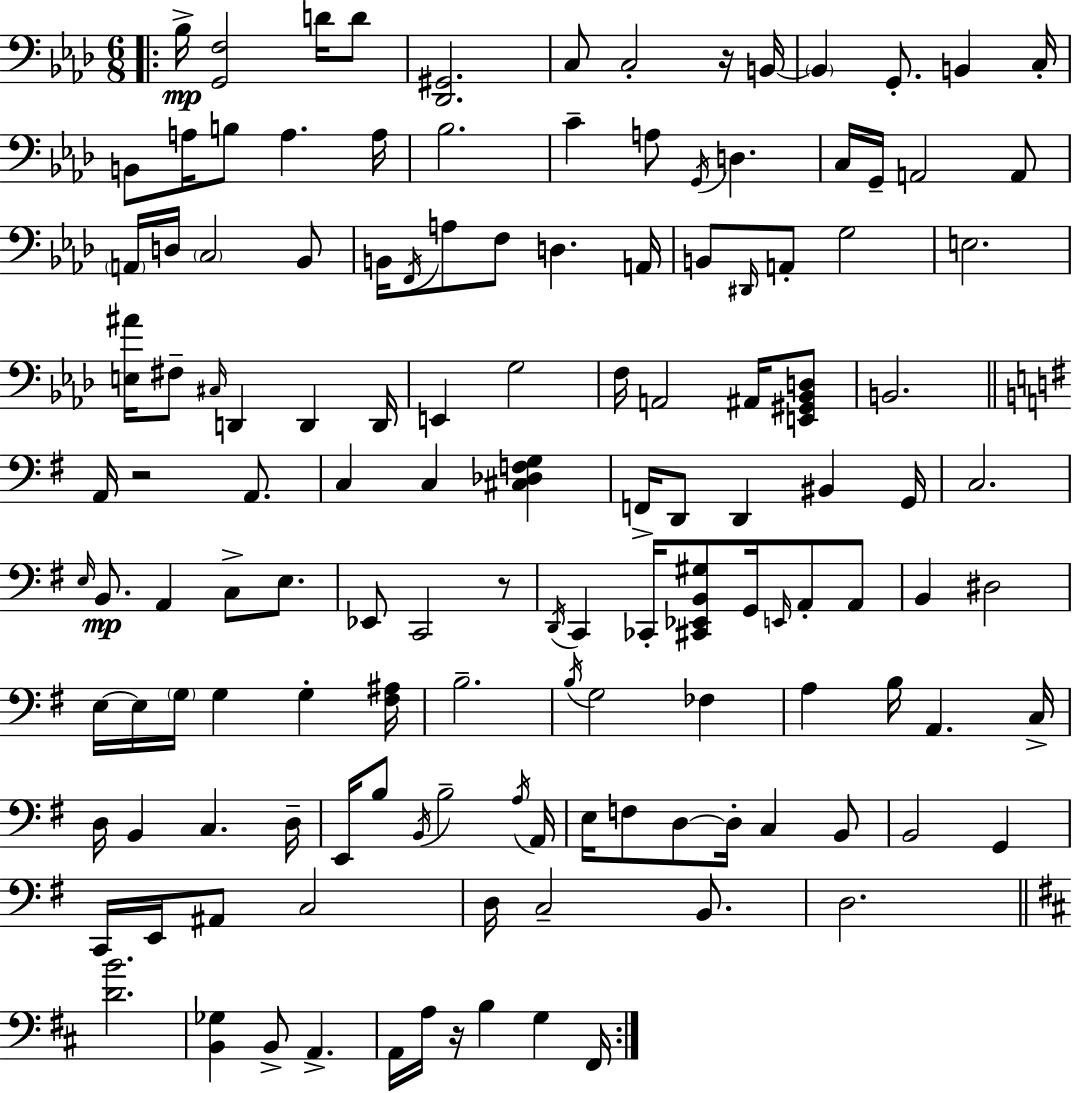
{
  \clef bass
  \numericTimeSignature
  \time 6/8
  \key f \minor
  \repeat volta 2 { \bar ".|:" bes16->\mp <g, f>2 d'16 d'8 | <des, gis,>2. | c8 c2-. r16 b,16~ | \parenthesize b,4 g,8.-. b,4 c16-. | \break b,8 a16 b8 a4. a16 | bes2. | c'4-- a8 \acciaccatura { g,16 } d4. | c16 g,16-- a,2 a,8 | \break \parenthesize a,16 d16 \parenthesize c2 bes,8 | b,16 \acciaccatura { f,16 } a8 f8 d4. a,16 | b,8 \grace { dis,16 } a,8-. g2 | e2. | \break <e ais'>16 fis8-- \grace { cis16 } d,4 d,4 d,16 | e,4 g2 | f16 a,2 ais,16 <e, gis, bes, d>8 | b,2. | \break \bar "||" \break \key g \major a,16 r2 a,8. | c4 c4 <cis des f g>4 | f,16-> d,8 d,4 bis,4 g,16 | c2. | \break \grace { e16 }\mp b,8. a,4 c8-> e8. | ees,8 c,2 r8 | \acciaccatura { d,16 } c,4 ces,16-. <cis, ees, b, gis>8 g,16 \grace { e,16 } a,8-. a,8 | b,4 dis2 | \break e16~ e16 \parenthesize g16 g4 g4-. <fis ais>16 | b2.-- | \acciaccatura { b16 } g2 fes4 | a4 b16 a,4. c16-> | \break d16 b,4 c4. d16-- | e,16 b8 \acciaccatura { b,16 } b2-- \acciaccatura { a16 } a,16 | e16 f8 d8~ d16-. c4 b,8 | b,2 g,4 | \break c,16 e,16 ais,8 c2 | d16 c2-- b,8. | d2. | \bar "||" \break \key d \major <d' b'>2. | <b, ges>4 b,8-> a,4.-> | a,16 a16 r16 b4 g4 fis,16 | }
}